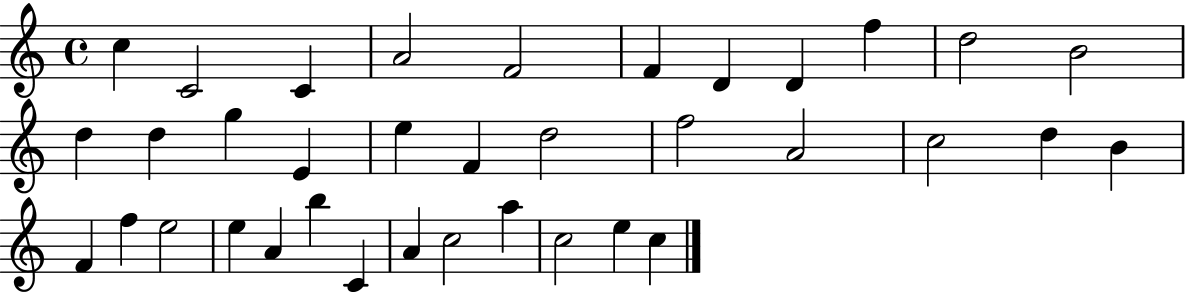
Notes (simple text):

C5/q C4/h C4/q A4/h F4/h F4/q D4/q D4/q F5/q D5/h B4/h D5/q D5/q G5/q E4/q E5/q F4/q D5/h F5/h A4/h C5/h D5/q B4/q F4/q F5/q E5/h E5/q A4/q B5/q C4/q A4/q C5/h A5/q C5/h E5/q C5/q